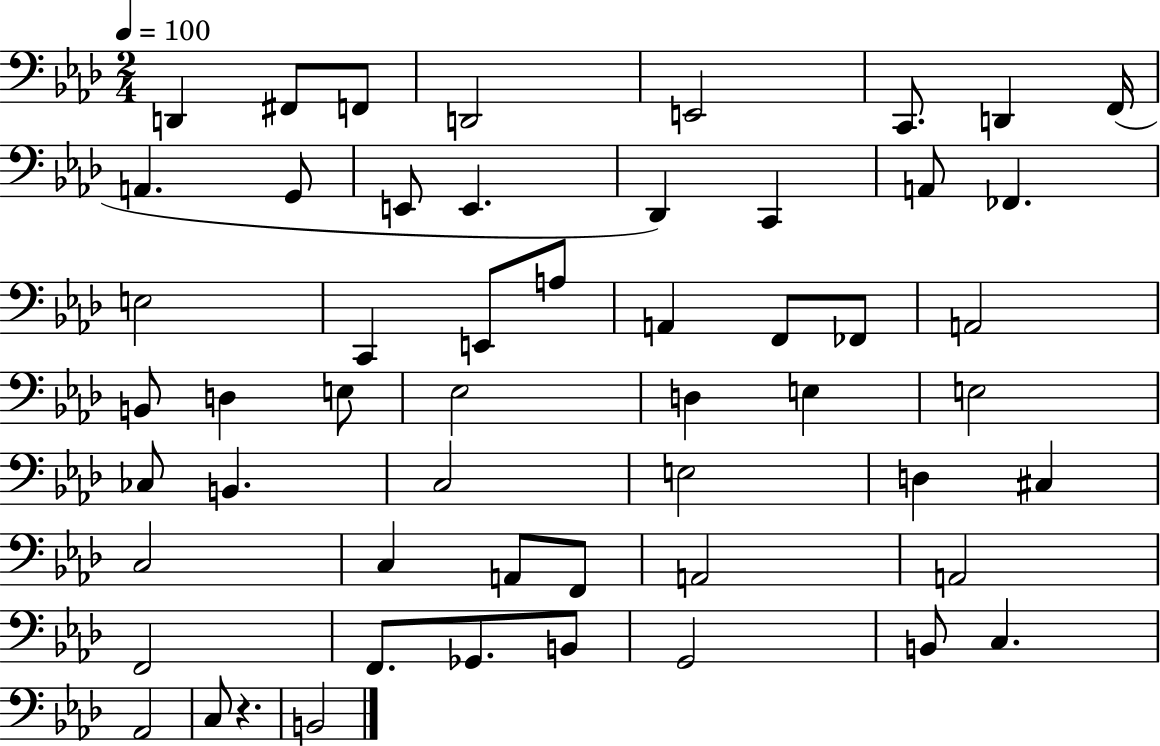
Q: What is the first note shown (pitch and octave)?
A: D2